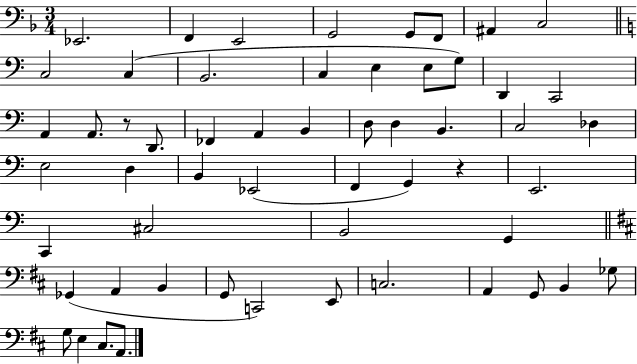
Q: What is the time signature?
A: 3/4